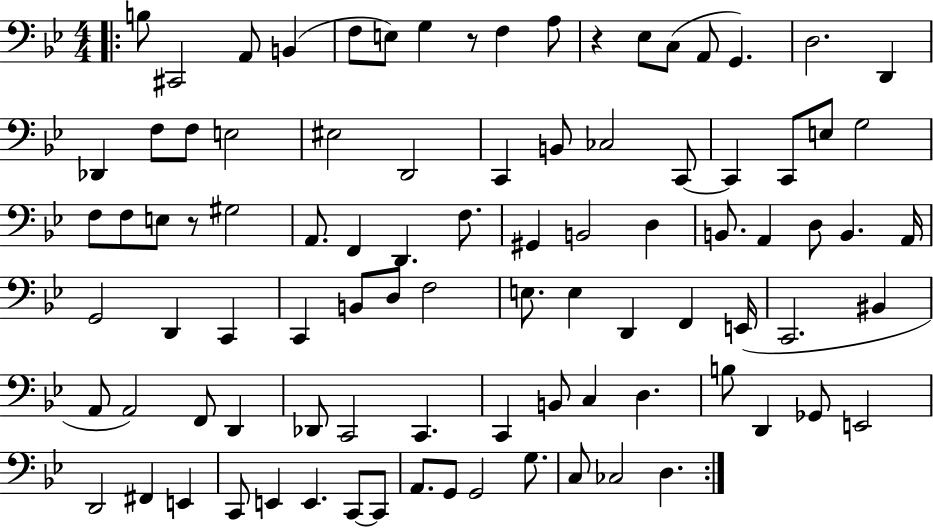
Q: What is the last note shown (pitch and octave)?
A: D3